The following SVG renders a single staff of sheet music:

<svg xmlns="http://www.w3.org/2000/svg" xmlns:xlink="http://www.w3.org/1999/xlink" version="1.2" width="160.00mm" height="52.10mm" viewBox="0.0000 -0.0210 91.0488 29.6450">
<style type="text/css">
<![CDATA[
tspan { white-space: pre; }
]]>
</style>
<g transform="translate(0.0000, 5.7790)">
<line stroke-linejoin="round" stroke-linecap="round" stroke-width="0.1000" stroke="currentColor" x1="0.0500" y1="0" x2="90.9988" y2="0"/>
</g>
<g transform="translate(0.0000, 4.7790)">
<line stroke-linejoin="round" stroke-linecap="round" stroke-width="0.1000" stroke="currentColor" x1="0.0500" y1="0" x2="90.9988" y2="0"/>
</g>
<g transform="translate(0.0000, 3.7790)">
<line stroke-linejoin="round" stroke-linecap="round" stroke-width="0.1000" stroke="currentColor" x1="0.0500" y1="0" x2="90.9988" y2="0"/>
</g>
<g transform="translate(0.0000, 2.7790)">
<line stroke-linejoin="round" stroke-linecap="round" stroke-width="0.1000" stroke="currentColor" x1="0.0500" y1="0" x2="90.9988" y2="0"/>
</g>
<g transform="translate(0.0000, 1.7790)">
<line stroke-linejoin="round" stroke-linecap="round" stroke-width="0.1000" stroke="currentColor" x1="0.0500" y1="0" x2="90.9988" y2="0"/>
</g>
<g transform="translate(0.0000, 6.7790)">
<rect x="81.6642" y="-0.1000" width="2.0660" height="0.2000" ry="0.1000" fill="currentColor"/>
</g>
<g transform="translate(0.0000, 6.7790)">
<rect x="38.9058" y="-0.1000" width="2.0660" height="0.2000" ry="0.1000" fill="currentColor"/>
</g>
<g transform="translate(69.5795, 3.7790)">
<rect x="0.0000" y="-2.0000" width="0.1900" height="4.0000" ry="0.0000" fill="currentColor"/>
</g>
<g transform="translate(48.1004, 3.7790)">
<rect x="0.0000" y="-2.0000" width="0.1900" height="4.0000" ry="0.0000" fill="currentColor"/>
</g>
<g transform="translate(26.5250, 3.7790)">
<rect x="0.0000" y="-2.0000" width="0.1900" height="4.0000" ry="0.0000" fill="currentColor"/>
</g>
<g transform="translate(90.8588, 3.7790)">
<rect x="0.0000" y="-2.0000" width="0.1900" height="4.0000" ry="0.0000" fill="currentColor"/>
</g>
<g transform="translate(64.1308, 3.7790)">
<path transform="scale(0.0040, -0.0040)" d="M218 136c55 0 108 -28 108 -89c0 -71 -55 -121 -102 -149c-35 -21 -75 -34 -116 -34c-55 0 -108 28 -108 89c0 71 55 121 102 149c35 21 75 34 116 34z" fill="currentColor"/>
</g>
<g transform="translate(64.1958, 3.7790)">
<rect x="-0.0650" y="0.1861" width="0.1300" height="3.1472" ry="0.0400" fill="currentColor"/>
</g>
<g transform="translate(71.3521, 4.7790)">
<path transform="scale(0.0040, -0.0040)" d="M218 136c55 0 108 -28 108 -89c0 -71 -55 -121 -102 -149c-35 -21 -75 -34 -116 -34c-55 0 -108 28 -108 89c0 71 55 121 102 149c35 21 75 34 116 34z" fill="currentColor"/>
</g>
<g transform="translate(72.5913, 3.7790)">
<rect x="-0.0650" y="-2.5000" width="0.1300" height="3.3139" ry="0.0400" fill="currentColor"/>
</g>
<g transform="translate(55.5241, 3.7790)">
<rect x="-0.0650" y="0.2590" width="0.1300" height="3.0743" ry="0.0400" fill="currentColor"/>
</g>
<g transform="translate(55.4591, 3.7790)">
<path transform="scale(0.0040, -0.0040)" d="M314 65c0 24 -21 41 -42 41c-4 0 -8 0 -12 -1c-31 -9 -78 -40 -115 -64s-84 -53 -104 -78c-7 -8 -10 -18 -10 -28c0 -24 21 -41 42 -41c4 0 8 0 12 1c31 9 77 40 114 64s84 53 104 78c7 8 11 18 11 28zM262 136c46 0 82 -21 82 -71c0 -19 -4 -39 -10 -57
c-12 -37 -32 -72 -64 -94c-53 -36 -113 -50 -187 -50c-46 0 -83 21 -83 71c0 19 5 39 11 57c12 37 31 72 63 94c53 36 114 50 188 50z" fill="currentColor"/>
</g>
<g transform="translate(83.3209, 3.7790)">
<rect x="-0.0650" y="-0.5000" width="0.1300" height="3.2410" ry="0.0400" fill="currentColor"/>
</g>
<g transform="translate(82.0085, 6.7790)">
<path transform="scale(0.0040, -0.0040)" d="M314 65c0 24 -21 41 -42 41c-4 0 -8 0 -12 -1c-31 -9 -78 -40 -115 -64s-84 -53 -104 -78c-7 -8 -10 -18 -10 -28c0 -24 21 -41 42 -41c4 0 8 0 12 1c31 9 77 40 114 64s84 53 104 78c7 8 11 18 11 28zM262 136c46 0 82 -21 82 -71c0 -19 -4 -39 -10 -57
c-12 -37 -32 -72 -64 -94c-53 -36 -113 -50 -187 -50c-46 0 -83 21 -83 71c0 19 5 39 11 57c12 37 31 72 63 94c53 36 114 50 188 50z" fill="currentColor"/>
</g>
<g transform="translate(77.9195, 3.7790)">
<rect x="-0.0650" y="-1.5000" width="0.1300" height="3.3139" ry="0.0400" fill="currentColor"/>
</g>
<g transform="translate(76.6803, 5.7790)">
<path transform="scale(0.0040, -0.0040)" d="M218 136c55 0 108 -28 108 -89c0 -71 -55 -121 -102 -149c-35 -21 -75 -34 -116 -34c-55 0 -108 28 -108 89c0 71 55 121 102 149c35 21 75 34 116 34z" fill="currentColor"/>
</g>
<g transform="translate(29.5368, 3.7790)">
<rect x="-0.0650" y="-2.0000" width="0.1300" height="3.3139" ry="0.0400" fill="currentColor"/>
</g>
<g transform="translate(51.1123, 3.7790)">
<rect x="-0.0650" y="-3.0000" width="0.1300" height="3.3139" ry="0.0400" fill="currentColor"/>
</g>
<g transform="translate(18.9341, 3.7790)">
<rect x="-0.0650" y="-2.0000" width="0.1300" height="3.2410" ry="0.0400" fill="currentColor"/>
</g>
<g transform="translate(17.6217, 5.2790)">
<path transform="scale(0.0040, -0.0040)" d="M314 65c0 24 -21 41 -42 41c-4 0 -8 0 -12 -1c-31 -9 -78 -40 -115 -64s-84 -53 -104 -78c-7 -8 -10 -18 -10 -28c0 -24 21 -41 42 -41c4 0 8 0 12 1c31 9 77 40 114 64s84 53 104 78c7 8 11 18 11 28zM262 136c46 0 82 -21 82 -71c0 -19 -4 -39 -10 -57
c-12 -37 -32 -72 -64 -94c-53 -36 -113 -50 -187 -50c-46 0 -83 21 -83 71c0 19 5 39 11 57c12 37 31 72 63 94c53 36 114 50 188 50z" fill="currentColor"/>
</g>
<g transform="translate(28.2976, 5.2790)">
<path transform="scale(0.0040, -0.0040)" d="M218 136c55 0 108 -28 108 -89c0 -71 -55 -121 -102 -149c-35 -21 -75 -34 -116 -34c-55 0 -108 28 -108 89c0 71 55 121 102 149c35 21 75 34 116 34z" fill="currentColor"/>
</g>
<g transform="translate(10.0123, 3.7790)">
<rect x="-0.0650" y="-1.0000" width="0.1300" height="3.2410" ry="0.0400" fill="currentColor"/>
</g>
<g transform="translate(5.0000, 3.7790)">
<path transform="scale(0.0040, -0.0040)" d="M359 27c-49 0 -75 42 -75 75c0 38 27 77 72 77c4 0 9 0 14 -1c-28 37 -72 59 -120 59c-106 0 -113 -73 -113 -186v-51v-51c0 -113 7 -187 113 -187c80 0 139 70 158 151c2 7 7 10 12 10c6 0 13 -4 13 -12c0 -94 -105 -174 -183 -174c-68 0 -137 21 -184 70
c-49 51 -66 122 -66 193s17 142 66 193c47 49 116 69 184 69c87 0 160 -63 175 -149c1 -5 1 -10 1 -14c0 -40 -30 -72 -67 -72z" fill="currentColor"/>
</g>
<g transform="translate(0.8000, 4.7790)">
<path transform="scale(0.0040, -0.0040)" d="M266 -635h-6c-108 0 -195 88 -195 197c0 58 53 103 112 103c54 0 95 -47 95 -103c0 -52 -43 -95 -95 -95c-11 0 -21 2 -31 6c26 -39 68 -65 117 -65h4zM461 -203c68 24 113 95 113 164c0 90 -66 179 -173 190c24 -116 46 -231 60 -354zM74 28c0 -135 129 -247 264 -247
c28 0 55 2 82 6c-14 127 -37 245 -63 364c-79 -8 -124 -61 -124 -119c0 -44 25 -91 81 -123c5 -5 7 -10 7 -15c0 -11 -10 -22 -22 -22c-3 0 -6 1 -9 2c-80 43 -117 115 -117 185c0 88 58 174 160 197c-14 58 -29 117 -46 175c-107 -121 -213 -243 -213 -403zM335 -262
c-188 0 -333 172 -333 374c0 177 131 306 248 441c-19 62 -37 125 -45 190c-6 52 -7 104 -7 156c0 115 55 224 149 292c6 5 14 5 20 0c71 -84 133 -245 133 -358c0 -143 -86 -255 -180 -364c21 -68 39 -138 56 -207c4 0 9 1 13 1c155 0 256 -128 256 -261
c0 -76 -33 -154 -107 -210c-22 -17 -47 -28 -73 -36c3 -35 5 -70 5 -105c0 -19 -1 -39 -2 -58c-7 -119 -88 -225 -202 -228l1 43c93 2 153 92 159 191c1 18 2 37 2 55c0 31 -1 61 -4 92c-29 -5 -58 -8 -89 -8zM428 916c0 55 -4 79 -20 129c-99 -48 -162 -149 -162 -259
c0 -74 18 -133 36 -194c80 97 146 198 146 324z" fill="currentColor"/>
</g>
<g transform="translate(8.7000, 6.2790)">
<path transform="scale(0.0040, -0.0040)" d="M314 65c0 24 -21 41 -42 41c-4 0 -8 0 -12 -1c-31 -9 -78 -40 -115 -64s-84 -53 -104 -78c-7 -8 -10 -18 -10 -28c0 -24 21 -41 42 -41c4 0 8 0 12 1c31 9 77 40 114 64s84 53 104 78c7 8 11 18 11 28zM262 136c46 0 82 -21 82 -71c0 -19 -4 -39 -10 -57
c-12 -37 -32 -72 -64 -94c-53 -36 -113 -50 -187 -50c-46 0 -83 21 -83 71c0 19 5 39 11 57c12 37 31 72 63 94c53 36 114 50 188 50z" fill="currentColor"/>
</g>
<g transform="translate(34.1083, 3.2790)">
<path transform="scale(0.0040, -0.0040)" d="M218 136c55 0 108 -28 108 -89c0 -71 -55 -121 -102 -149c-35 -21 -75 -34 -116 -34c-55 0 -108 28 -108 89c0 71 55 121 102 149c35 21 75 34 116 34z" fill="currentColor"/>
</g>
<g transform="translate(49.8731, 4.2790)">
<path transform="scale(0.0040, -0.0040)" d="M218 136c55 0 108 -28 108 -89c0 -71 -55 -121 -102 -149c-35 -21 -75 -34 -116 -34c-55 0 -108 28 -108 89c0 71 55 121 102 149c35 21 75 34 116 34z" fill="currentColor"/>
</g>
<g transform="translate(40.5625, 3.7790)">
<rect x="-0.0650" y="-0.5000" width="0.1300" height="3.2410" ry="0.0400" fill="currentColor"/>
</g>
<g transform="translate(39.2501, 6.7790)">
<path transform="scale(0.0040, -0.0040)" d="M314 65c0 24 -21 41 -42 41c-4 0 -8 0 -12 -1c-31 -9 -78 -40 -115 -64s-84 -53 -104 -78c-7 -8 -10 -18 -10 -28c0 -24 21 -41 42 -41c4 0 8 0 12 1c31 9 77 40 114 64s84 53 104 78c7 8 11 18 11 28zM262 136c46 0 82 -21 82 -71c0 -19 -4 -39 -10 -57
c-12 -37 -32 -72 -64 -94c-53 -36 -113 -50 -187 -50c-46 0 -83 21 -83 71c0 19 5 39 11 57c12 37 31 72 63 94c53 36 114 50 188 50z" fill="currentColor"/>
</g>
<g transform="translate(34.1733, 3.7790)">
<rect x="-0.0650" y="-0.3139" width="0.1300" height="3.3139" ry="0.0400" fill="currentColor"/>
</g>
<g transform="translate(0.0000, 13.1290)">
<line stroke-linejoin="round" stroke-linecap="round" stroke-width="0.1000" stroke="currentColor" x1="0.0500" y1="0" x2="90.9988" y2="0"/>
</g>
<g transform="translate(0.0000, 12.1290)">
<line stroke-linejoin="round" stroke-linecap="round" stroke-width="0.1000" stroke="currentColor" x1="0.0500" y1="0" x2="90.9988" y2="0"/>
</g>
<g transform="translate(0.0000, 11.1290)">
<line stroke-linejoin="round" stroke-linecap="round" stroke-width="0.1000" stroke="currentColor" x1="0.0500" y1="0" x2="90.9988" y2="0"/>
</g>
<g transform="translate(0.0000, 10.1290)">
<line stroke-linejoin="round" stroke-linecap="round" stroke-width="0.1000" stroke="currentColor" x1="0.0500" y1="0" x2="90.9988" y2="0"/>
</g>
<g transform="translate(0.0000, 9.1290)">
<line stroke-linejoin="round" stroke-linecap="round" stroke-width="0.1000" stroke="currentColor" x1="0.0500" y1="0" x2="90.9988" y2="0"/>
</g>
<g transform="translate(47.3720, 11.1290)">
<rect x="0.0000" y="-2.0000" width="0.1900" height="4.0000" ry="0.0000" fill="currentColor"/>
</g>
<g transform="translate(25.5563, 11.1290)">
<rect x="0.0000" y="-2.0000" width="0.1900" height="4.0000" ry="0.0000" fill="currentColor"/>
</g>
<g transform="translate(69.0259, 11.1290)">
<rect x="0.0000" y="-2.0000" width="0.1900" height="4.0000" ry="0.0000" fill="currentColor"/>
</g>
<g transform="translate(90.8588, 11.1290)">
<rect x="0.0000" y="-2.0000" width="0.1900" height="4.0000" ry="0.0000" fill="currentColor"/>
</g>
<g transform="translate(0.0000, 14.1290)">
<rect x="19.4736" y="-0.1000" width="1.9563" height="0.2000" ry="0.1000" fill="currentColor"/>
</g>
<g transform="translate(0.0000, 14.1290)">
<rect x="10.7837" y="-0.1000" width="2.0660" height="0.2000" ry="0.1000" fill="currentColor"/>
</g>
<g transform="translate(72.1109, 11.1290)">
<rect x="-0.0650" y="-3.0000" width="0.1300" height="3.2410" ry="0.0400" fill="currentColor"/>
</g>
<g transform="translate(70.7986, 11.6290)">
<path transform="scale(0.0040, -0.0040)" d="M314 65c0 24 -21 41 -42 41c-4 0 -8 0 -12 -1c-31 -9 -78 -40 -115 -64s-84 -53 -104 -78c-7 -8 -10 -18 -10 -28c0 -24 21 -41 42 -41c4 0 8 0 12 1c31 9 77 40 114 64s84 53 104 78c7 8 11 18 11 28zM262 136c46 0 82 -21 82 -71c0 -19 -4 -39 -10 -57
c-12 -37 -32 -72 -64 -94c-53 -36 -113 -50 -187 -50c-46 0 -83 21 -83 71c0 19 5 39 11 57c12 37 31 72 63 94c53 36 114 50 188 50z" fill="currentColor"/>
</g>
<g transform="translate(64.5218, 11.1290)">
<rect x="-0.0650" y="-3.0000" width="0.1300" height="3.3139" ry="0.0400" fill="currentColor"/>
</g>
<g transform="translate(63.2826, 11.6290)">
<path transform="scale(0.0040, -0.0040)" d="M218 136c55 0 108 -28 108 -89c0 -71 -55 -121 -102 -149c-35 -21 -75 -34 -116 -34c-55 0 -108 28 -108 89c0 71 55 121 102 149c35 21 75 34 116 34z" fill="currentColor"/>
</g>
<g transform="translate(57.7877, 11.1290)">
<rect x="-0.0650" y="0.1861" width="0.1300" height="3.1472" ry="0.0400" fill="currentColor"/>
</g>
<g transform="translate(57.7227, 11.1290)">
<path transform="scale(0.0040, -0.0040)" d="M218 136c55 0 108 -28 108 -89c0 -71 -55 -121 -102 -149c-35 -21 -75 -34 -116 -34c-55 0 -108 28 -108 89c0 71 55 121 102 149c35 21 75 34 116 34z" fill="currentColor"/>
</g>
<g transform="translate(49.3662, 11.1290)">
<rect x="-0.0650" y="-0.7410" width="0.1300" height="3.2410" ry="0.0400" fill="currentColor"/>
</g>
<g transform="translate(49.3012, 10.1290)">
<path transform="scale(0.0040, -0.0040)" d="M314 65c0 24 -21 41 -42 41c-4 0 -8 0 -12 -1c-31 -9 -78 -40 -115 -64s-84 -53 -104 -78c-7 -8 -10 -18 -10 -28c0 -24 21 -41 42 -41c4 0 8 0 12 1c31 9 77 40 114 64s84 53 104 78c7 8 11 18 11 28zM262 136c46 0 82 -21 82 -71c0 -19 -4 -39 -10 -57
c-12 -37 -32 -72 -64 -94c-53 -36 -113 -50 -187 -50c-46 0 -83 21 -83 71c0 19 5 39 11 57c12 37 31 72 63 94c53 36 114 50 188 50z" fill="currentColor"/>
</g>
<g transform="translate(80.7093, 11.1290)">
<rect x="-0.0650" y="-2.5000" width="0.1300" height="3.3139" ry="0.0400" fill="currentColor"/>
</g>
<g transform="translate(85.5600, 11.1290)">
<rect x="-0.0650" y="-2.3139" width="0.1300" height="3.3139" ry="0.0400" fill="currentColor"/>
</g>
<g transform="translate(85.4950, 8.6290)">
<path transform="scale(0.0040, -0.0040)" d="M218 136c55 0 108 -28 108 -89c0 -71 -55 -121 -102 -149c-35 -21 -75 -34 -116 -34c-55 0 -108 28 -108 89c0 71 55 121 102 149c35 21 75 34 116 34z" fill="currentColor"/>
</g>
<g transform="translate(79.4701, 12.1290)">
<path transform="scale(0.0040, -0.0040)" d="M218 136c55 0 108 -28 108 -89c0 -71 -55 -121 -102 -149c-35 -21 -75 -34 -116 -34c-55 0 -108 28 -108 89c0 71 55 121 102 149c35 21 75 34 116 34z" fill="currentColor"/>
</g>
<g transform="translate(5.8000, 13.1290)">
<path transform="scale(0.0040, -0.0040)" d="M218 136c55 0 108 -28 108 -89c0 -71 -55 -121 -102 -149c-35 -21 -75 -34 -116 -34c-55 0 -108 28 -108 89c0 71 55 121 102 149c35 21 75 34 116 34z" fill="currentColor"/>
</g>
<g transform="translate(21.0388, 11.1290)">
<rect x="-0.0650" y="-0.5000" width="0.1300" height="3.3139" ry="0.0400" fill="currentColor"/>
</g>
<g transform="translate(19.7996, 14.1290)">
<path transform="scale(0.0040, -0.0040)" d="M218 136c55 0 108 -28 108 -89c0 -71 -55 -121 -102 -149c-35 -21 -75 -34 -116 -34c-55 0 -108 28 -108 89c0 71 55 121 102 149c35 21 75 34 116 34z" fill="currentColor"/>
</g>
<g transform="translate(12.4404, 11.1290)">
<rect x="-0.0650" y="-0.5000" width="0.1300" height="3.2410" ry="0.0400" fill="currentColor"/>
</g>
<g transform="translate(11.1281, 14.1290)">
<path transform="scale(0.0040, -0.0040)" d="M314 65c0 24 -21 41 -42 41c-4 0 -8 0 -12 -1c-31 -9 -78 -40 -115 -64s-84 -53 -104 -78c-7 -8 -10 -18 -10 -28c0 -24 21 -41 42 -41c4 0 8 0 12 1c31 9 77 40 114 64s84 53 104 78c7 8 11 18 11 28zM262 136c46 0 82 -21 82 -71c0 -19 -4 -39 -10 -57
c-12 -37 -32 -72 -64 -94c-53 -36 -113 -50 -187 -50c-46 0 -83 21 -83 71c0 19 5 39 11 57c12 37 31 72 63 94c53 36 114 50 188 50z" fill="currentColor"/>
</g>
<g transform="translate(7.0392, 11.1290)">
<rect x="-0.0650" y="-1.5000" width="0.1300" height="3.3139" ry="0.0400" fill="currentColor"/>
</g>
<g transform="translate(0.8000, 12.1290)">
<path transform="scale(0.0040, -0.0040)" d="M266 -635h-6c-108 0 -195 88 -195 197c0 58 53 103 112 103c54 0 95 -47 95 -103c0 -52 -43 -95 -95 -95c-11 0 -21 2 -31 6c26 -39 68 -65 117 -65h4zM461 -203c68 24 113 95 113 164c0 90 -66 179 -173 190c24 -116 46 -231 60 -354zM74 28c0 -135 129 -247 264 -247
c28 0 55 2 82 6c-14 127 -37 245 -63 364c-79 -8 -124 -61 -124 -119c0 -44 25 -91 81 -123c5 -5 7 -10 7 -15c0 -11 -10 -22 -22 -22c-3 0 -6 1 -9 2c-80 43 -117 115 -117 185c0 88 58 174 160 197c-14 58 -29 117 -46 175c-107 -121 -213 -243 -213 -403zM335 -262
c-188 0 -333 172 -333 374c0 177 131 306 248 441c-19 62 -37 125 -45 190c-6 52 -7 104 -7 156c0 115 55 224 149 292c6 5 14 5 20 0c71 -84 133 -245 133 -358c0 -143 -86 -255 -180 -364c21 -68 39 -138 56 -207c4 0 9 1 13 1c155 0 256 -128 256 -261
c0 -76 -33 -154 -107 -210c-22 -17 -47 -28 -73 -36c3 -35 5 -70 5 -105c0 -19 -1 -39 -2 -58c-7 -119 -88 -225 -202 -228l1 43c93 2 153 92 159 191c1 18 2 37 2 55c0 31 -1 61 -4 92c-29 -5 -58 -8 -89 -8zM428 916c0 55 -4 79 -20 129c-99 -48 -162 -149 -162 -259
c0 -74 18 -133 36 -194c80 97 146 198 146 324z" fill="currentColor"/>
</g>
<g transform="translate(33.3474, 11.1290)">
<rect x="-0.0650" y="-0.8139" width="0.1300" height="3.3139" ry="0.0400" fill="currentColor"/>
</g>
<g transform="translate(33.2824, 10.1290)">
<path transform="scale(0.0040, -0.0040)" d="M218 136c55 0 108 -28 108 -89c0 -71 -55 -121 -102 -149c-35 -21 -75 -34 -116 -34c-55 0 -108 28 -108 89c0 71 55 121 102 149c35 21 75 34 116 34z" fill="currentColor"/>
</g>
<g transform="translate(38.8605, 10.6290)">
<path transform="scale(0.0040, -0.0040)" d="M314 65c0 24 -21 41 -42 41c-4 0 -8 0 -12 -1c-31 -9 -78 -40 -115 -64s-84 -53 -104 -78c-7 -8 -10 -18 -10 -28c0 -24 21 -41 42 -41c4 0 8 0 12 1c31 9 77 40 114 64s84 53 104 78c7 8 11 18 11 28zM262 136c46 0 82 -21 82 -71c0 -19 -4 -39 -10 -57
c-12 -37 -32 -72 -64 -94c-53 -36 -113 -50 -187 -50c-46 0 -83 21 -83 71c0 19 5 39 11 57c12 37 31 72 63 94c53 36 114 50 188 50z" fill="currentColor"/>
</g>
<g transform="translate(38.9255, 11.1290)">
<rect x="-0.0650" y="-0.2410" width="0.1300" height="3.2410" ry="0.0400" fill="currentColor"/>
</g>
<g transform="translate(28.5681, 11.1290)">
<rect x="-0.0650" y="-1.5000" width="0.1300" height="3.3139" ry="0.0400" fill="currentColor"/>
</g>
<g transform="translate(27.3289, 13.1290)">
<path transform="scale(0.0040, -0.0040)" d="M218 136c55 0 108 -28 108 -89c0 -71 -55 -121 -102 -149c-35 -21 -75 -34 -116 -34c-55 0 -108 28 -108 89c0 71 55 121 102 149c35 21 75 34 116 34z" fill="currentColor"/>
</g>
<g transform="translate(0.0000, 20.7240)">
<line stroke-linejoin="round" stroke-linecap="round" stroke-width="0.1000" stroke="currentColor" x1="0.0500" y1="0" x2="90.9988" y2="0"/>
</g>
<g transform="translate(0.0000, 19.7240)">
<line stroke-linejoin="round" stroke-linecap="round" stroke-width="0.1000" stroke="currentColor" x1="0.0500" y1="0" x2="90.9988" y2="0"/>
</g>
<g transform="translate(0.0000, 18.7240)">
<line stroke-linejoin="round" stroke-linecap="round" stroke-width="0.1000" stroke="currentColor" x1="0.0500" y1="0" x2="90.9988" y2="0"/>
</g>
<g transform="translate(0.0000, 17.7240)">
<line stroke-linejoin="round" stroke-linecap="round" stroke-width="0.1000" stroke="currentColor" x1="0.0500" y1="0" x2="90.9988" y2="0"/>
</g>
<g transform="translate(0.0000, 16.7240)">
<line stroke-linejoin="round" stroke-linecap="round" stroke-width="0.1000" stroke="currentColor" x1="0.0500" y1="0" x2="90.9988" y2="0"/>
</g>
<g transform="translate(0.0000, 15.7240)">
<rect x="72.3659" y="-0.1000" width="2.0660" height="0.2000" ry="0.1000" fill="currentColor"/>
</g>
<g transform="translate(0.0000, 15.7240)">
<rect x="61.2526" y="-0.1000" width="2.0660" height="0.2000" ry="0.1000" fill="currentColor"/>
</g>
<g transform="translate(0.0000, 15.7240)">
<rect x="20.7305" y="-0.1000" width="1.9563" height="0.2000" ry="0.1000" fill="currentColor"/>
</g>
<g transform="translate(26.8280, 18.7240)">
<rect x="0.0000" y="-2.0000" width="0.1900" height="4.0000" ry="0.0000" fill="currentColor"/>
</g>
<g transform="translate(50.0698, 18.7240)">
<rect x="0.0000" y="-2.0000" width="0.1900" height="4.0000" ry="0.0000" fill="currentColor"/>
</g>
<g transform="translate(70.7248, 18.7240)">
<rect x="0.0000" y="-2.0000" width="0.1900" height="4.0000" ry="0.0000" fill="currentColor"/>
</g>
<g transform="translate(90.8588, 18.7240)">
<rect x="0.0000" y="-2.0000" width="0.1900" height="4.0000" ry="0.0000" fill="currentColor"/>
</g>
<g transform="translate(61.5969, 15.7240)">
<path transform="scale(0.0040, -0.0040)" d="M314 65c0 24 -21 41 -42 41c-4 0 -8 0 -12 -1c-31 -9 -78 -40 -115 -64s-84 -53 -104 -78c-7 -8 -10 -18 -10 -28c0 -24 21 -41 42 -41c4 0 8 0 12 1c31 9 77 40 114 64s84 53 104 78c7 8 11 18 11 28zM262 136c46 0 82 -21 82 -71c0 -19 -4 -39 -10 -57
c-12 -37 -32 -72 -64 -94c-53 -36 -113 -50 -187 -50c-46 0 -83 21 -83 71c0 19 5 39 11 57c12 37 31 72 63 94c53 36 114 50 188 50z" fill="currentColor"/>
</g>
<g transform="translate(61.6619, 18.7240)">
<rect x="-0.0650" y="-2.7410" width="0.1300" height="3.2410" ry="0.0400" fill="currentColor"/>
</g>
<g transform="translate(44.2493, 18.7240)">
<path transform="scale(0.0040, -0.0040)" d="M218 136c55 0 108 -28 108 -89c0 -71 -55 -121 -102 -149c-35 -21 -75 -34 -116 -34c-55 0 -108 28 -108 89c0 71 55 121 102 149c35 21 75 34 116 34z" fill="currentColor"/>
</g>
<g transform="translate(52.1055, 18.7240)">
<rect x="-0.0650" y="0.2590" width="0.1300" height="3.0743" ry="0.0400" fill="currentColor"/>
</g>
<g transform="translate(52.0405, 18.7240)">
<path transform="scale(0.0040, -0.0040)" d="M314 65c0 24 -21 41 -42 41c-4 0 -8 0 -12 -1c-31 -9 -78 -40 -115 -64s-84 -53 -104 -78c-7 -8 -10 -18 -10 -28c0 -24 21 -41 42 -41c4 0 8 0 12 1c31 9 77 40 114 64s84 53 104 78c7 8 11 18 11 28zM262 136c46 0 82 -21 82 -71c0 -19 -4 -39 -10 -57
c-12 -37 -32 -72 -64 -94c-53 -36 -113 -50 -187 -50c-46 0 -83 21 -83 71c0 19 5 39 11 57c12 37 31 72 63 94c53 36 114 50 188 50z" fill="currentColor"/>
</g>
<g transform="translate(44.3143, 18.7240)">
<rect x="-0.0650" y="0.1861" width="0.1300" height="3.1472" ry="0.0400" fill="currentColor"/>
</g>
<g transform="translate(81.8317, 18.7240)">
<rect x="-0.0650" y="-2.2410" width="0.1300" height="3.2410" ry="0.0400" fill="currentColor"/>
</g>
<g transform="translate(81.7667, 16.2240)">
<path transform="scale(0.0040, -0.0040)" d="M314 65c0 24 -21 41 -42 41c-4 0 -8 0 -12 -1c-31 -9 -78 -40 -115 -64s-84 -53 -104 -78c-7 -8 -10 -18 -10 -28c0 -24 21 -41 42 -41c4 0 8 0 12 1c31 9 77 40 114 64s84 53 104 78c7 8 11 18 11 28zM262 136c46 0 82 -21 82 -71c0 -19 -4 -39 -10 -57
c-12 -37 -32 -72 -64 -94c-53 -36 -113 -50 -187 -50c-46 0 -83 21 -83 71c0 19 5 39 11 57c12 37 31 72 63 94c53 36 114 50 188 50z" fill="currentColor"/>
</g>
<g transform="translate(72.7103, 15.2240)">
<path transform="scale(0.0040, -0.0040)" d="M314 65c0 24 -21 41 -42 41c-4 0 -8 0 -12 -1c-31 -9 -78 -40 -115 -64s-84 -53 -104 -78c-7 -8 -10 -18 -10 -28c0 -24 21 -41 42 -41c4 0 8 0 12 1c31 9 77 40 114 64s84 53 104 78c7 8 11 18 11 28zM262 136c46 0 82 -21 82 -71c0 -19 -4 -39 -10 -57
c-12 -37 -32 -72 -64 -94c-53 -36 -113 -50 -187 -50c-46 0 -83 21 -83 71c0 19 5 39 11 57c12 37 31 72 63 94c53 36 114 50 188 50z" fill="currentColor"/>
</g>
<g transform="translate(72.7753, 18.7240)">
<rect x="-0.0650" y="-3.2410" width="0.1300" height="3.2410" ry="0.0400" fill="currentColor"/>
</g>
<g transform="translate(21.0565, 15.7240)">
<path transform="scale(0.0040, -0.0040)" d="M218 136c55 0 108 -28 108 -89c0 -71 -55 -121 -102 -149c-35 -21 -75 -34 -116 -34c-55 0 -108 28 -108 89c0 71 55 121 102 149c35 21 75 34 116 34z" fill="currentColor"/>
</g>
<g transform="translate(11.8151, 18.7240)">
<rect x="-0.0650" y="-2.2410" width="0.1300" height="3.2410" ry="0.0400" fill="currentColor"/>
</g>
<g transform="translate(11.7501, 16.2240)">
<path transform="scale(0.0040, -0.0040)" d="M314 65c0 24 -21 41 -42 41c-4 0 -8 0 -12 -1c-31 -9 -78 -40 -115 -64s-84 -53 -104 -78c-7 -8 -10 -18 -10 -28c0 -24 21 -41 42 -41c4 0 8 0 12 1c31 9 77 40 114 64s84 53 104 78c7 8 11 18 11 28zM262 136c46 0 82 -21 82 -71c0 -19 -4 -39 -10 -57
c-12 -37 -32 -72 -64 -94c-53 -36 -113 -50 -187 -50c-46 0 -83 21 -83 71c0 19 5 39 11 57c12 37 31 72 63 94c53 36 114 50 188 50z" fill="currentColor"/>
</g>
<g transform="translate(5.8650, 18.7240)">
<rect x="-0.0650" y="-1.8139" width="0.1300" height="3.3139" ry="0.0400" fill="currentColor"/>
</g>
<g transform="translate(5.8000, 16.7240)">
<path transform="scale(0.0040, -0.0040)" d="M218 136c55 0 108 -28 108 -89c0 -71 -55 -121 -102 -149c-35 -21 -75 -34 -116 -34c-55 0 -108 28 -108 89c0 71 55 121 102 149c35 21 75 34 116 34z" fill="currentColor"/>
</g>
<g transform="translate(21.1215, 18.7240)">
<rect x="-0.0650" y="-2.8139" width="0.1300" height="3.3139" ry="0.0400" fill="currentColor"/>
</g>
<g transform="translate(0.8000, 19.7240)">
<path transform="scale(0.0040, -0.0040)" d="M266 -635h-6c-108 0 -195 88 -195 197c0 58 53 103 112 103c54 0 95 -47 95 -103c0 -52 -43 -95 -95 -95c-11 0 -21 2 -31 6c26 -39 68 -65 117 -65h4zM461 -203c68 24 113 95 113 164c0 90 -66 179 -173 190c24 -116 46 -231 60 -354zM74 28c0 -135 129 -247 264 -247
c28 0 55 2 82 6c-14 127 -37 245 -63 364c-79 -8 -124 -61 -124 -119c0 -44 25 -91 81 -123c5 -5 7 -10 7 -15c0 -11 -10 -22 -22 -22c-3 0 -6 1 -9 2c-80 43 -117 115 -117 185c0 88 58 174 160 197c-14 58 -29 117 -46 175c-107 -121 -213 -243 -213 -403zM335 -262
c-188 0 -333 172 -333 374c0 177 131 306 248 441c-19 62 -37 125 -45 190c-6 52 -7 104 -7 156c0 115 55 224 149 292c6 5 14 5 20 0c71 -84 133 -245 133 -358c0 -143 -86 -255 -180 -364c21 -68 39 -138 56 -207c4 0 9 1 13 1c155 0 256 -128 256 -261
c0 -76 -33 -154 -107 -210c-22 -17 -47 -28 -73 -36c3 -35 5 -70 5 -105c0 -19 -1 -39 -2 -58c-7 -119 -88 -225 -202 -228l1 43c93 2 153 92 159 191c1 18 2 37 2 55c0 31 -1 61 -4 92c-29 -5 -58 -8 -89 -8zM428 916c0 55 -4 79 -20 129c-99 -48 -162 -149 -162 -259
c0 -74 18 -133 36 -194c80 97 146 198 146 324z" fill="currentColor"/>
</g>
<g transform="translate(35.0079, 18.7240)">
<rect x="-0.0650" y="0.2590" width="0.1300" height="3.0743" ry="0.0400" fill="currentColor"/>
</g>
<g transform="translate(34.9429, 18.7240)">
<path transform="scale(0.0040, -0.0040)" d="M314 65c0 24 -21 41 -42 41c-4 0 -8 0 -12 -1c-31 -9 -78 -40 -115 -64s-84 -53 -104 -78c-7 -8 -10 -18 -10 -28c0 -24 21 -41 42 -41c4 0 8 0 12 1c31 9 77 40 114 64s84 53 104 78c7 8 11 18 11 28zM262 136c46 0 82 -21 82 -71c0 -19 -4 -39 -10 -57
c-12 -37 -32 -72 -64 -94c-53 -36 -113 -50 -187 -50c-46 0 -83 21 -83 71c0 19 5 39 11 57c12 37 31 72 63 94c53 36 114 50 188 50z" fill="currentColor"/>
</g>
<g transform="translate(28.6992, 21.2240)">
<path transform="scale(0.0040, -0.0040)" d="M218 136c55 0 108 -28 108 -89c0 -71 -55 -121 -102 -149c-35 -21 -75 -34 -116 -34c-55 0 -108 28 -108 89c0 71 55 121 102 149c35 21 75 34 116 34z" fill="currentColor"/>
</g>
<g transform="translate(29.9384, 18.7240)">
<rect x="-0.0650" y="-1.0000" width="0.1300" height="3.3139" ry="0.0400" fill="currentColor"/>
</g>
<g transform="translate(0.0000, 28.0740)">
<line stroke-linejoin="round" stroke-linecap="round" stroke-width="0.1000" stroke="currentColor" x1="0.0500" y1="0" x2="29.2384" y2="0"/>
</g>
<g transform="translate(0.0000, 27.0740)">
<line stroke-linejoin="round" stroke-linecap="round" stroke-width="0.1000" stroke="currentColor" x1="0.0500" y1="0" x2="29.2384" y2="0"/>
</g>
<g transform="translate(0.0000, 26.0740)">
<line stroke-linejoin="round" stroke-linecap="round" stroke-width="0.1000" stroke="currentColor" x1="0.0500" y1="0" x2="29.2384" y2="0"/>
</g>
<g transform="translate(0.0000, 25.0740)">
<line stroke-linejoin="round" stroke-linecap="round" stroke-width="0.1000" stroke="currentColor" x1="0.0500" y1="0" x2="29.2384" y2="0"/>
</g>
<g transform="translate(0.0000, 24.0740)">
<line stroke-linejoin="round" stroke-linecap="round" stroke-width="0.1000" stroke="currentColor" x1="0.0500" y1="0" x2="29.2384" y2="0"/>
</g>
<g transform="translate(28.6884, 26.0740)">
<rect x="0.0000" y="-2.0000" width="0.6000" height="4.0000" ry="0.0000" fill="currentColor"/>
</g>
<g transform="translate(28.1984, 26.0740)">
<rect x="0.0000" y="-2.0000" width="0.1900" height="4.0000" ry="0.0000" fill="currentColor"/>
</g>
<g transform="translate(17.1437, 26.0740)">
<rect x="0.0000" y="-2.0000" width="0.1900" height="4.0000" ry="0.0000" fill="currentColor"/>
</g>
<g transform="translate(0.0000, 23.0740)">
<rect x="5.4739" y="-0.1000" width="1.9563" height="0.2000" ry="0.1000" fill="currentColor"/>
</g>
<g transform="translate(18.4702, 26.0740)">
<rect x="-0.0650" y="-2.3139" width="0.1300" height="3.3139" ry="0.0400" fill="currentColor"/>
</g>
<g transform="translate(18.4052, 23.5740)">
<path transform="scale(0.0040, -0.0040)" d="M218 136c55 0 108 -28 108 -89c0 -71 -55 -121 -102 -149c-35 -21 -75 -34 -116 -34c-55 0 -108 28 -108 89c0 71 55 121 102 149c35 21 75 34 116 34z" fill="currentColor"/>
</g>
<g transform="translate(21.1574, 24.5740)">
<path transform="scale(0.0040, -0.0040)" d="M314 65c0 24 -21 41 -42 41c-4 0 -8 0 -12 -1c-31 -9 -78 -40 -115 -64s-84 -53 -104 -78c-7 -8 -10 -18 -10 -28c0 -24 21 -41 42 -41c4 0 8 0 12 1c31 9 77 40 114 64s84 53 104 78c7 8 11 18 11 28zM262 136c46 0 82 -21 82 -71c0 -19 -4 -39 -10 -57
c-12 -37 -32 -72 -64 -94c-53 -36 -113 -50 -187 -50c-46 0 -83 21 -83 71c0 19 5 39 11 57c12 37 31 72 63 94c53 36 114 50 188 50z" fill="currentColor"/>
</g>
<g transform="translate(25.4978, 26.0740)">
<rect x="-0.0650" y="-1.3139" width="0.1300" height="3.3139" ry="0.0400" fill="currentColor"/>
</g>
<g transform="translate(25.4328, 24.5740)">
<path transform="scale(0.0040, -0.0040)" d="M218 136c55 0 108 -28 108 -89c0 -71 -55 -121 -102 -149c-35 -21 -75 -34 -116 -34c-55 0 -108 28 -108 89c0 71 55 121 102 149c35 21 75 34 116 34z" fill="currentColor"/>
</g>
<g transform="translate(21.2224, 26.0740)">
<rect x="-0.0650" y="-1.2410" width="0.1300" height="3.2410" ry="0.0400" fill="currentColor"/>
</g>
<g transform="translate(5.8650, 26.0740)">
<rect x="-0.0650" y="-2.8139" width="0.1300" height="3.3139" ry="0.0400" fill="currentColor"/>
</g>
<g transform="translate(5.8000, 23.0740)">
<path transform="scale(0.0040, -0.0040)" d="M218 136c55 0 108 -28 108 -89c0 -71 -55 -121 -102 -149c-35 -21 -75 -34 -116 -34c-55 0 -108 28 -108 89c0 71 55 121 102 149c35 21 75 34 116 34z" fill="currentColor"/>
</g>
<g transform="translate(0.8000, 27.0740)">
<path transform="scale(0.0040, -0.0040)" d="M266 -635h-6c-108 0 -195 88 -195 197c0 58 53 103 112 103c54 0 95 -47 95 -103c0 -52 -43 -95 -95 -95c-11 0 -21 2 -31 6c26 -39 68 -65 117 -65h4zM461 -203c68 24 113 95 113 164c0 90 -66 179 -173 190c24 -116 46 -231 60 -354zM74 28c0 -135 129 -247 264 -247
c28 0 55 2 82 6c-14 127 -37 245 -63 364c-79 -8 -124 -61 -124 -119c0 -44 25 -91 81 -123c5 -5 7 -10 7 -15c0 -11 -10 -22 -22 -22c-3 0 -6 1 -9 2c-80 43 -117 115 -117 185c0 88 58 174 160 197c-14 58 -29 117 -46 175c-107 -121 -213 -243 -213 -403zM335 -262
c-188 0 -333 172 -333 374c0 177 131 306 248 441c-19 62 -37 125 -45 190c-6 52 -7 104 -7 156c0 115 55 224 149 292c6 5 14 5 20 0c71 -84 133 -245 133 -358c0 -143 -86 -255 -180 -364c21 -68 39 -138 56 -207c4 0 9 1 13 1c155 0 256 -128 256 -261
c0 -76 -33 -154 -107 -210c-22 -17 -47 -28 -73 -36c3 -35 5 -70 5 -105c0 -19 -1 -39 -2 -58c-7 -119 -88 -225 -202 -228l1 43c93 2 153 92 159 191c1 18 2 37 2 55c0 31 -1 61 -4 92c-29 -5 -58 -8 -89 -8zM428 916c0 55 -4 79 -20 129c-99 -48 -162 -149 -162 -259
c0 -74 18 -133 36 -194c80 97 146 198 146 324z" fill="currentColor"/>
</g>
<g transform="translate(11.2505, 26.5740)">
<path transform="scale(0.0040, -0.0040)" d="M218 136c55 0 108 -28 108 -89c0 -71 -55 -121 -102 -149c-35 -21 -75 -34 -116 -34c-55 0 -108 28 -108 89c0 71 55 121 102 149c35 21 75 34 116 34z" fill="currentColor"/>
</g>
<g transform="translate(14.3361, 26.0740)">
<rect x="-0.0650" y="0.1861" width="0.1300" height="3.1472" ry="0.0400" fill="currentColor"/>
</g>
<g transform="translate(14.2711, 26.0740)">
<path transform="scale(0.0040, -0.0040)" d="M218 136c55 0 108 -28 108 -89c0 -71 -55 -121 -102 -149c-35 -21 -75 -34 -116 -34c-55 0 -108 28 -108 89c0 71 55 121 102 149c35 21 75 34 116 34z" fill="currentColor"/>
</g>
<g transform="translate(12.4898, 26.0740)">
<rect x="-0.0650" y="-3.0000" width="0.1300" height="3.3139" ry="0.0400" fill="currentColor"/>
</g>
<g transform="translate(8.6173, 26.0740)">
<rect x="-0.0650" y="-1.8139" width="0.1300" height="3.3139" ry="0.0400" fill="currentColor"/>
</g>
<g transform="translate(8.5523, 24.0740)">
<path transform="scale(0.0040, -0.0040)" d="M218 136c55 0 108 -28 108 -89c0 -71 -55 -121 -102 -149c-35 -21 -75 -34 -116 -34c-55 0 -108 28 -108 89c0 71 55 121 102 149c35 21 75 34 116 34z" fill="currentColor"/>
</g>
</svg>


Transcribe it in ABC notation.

X:1
T:
M:C
L:1/8
K:C
D4 F4 | F2 c2 C4 | A2 B4 B2 | G2 E2 C4 |
E2 C4 C2 | E2 d2 c4 | d4 B2 A2 | A4 G2 g2 |
f2 g4 a2 | D2 B4 B2 | B4 a4 | b4 g4 |
a2 f2 A2 B2 | g2 e4 e2 |]